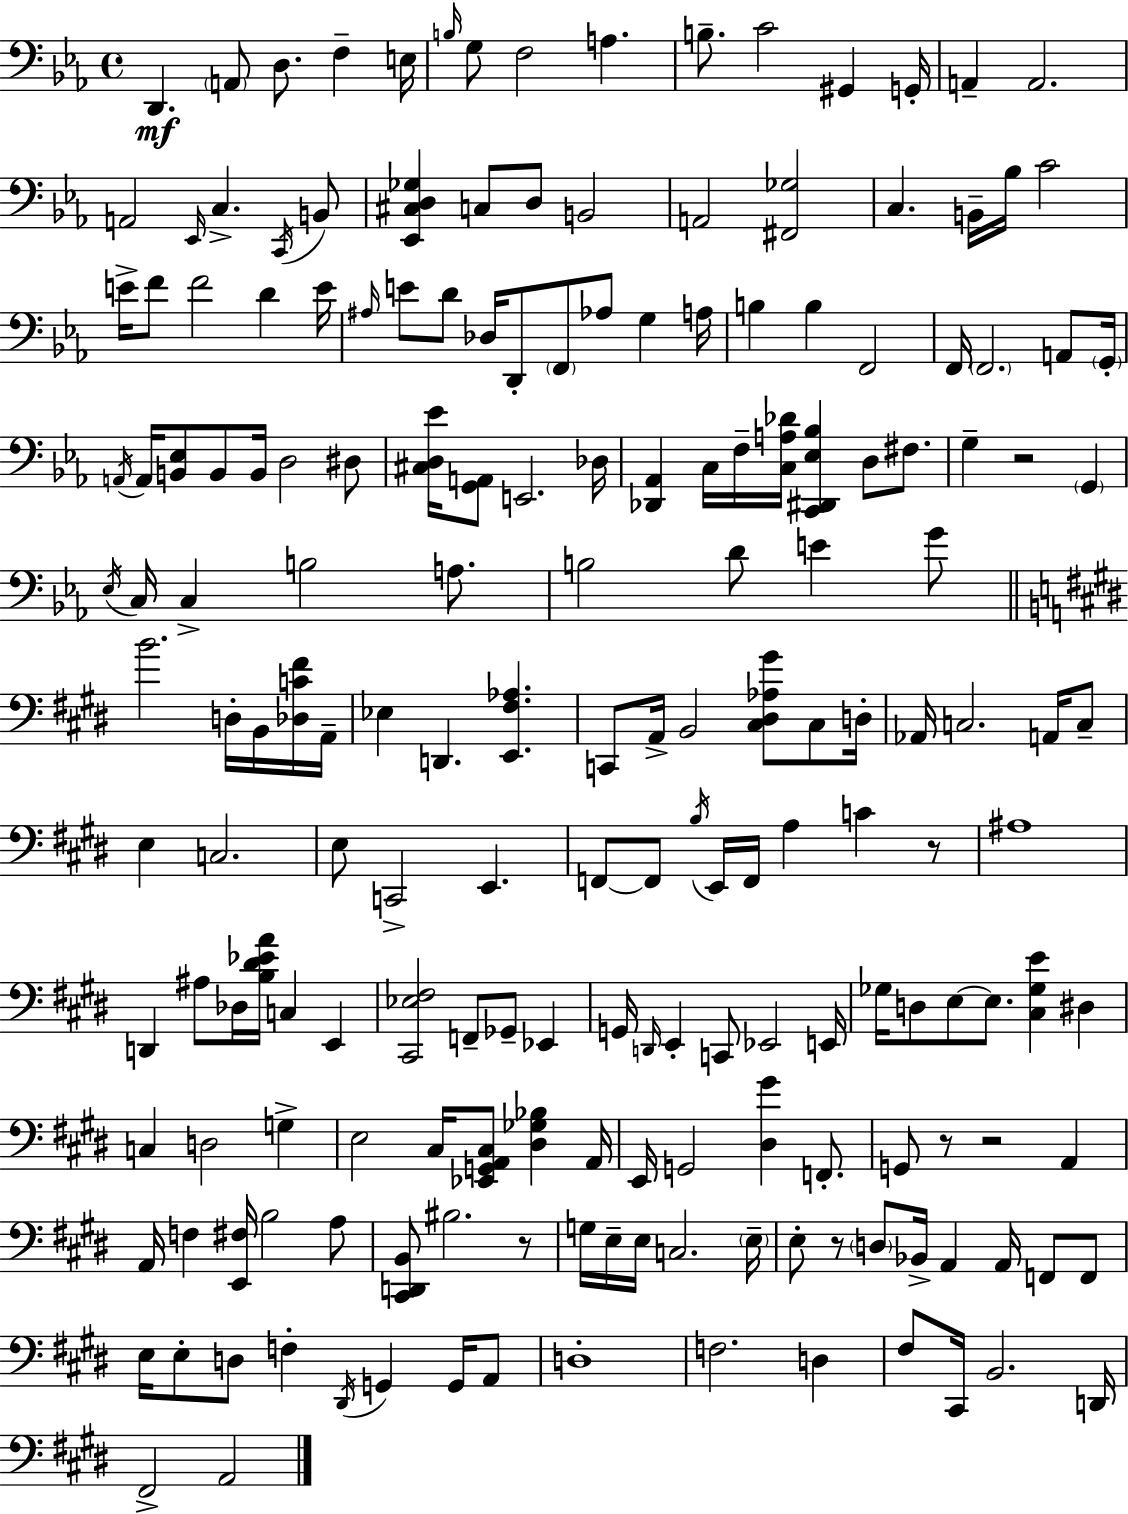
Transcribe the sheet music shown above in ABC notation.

X:1
T:
M:C
L:1/8
K:Eb clef=bass
!mf!D,,3 =A,, D,3/2 !tenuto!F,2 =E,/2 | {=B,/2} G, F,4 =A,3 | !tenuto!=B,3/2 C4 ^G,,2 .=G,,/2 | !tenuto!=A,,2 =A,,6 |
=A,,4 {E,,/2} !accent!C,3 {/C,,/2} =B,, | [E,,^C,D,_G,]2 =C, D, =B,,4 | =A,,4 [^F,,_G,]4 | C,3 !tenuto!=B,,/2 _B,/2 C4 |
!accent!=E/2 F F4 D2 =E/2 | {^A,/2} =E D _D,/2 .=D,, F,, _A, G,2 =A,/2 | =B,2 =B,2 F,,4 | F,,/2 F,,6 =A,, .G,,/2 |
{/=A,,/2} =A,,/2 [=B,,E,] =B,, =B,,/2 D,4 ^D, | [^C,D,E]/2 [G,,=A,,] =E,,6 _D,/2 | [_D,,A,,]2 C,/2 !tenuto!F,/2 [C,=A,_D]/2 [C,,^D,,E,B,]2 =D, ^F,3/2 | !tenuto!G,2 z4 G,,2 |
{/E,/2} C,/2 !accent!C,2 =B,4 =A,3/2 | =B,4 D =E2 G ||
K:E clef=bass
B6 .=D,/2 B,,/2 [_D,=CF]/2 !tenuto!A,,/2 | _E,2 =D,,3 [=E,,F,_A,]3 | =C,, !accent!A,,/2 B,,4 [^C,D,_A,G] ^C, .=D,/2 | _A,,/2 =C,6 =A,,/2 !tenuto!=C, |
E,2 =C,6 | E, !accent!=C,,4 E,,3 | =F,,- =F,, {/B,/2} E,,/2 =F,,/2 A,2 =C2 z | ^A,8 |
=D,,2 ^A, _D,/2 [B,^D_E=A]/2 =C,2 =E,,2 | [C,,_E,F,]4 !tenuto!=F,, !tenuto!_G,, _E,,2 | =G,,/2 {=D,,/2} .E,,2 =C,, _E,,4 =E,,/2 | _G,/2 =D, E,- E,3/2 [C,_G,E]2 ^D,2 |
=C,2 =D,4 !accent!=G,2 | E,4 C,/2 [_E,,=G,,A,,C,] [D,_G,_B,]2 A,,/2 | E,,/2 =G,,4 [D,^G]2 .=F,,3/2 | =G,, z z4 A,,2 |
A,,/2 =F,2 [E,,^F,]/2 B,4 A, | [C,,=D,,B,,] ^B,6 z | =G,/2 !tenuto!E,/2 E,/2 =C,6 !tenuto!E,/2 | .E, z =D, !accent!_B,,/2 A,,2 A,,/2 =F,, =F,, |
E,/2 .E, =D, .=F,2 {/^D,,/2} =G,,2 =G,,/2 A,, | .=D,8 | =F,6 =D,2 | F, C,,/2 B,,6 =D,,/2 |
!accent!F,,4 A,,4 |]